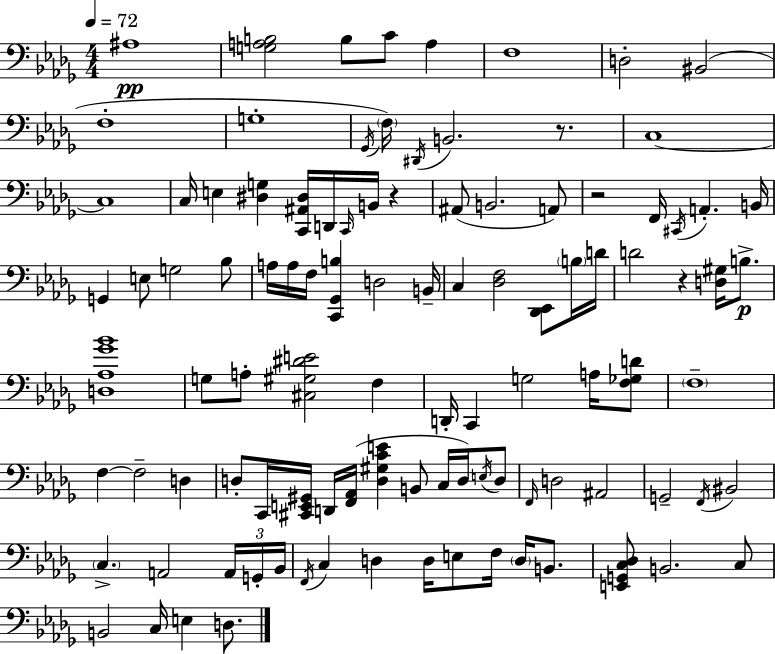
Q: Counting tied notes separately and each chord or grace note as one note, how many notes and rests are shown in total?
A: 103